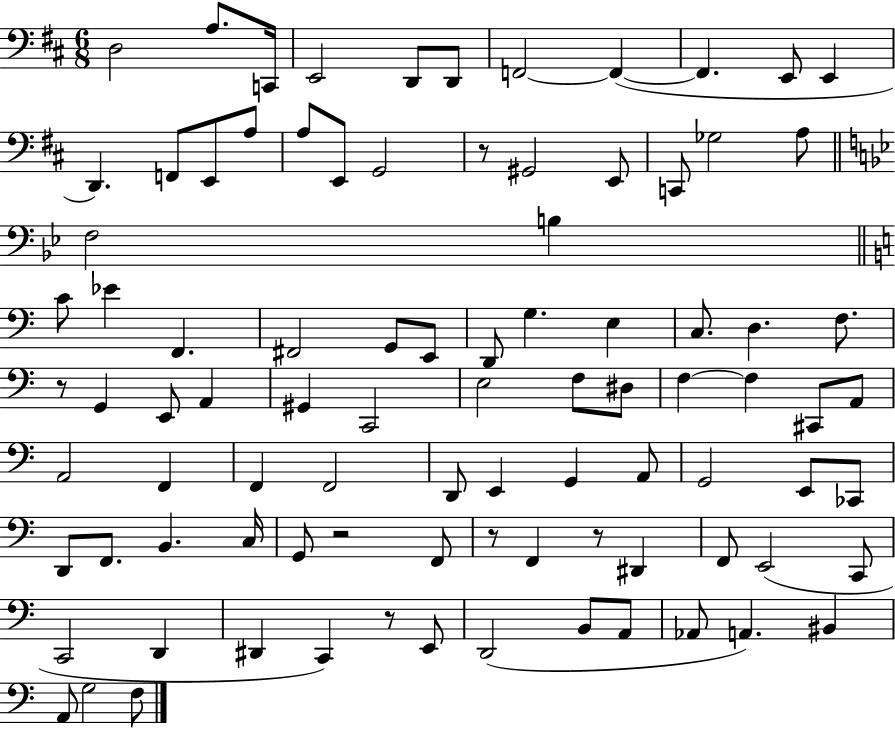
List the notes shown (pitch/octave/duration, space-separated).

D3/h A3/e. C2/s E2/h D2/e D2/e F2/h F2/q F2/q. E2/e E2/q D2/q. F2/e E2/e A3/e A3/e E2/e G2/h R/e G#2/h E2/e C2/e Gb3/h A3/e F3/h B3/q C4/e Eb4/q F2/q. F#2/h G2/e E2/e D2/e G3/q. E3/q C3/e. D3/q. F3/e. R/e G2/q E2/e A2/q G#2/q C2/h E3/h F3/e D#3/e F3/q F3/q C#2/e A2/e A2/h F2/q F2/q F2/h D2/e E2/q G2/q A2/e G2/h E2/e Cb2/e D2/e F2/e. B2/q. C3/s G2/e R/h F2/e R/e F2/q R/e D#2/q F2/e E2/h C2/e C2/h D2/q D#2/q C2/q R/e E2/e D2/h B2/e A2/e Ab2/e A2/q. B#2/q A2/e G3/h F3/e